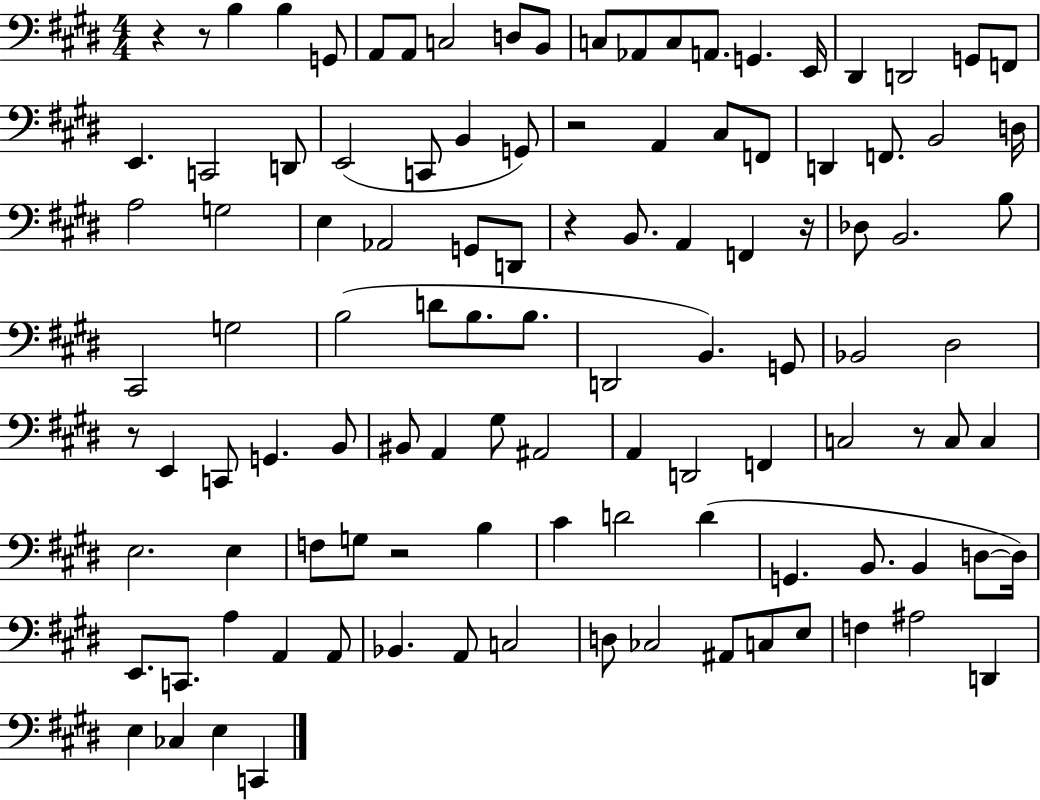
{
  \clef bass
  \numericTimeSignature
  \time 4/4
  \key e \major
  r4 r8 b4 b4 g,8 | a,8 a,8 c2 d8 b,8 | c8 aes,8 c8 a,8. g,4. e,16 | dis,4 d,2 g,8 f,8 | \break e,4. c,2 d,8 | e,2( c,8 b,4 g,8) | r2 a,4 cis8 f,8 | d,4 f,8. b,2 d16 | \break a2 g2 | e4 aes,2 g,8 d,8 | r4 b,8. a,4 f,4 r16 | des8 b,2. b8 | \break cis,2 g2 | b2( d'8 b8. b8. | d,2 b,4.) g,8 | bes,2 dis2 | \break r8 e,4 c,8 g,4. b,8 | bis,8 a,4 gis8 ais,2 | a,4 d,2 f,4 | c2 r8 c8 c4 | \break e2. e4 | f8 g8 r2 b4 | cis'4 d'2 d'4( | g,4. b,8. b,4 d8~ d16) | \break e,8. c,8. a4 a,4 a,8 | bes,4. a,8 c2 | d8 ces2 ais,8 c8 e8 | f4 ais2 d,4 | \break e4 ces4 e4 c,4 | \bar "|."
}